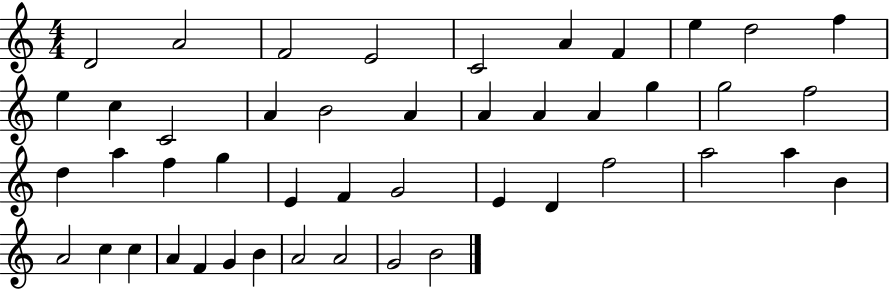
X:1
T:
M:4/4
L:1/8
K:C
D4 A4 | F4 E4 | C4 A2 F2 | e2 d4 f2 |
e2 c2 C4 | A2 B4 A2 | A2 A2 A2 g2 | g4 f4 |
d2 a2 f2 g2 | E2 F2 G4 | E2 D2 f4 | a4 a2 B2 |
A4 c2 c2 | A2 F2 G2 B2 | A4 A4 | G4 B4 |]